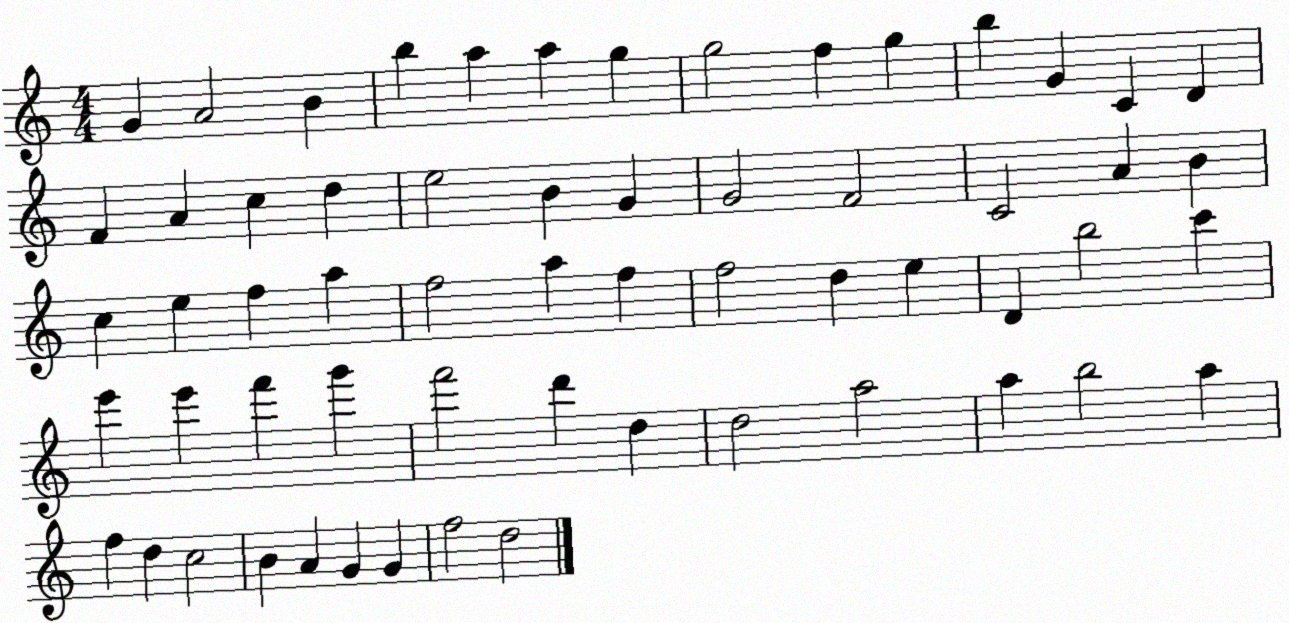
X:1
T:
M:4/4
L:1/8
K:C
G2 A4 B2 | b2 a2 a2 g2 | g4 f2 g2 | b2 G2 C2 D2 |
F2 A2 c2 d2 | e4 B2 G2 | G4 F4 | C4 A2 B2 |
c2 e2 f2 a2 | f4 a2 f2 | f4 d2 e2 | D2 b4 c'2 |
e'2 e'2 f'2 g'2 | f'4 d'2 d2 | d4 a4 | a2 b4 a2 |
f2 d2 c4 | B2 A2 G2 G2 | f4 d4 |]